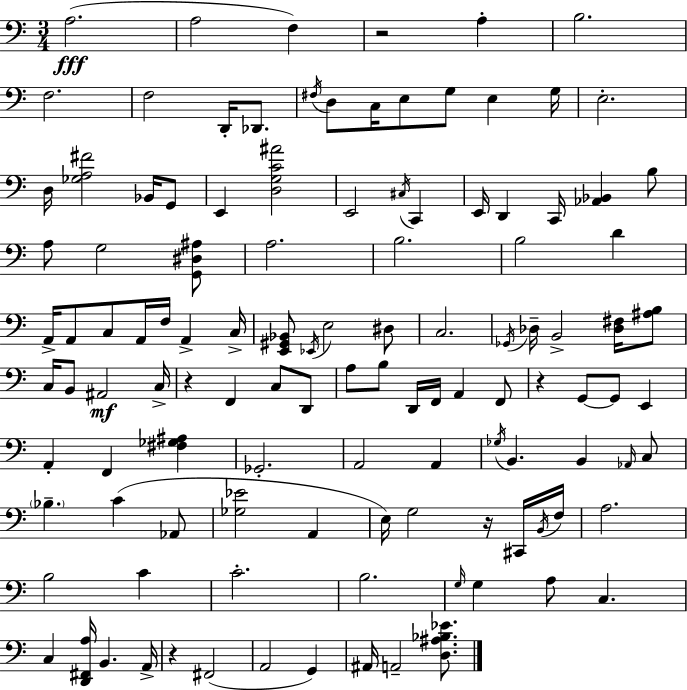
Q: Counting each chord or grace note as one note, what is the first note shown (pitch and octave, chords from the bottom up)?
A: A3